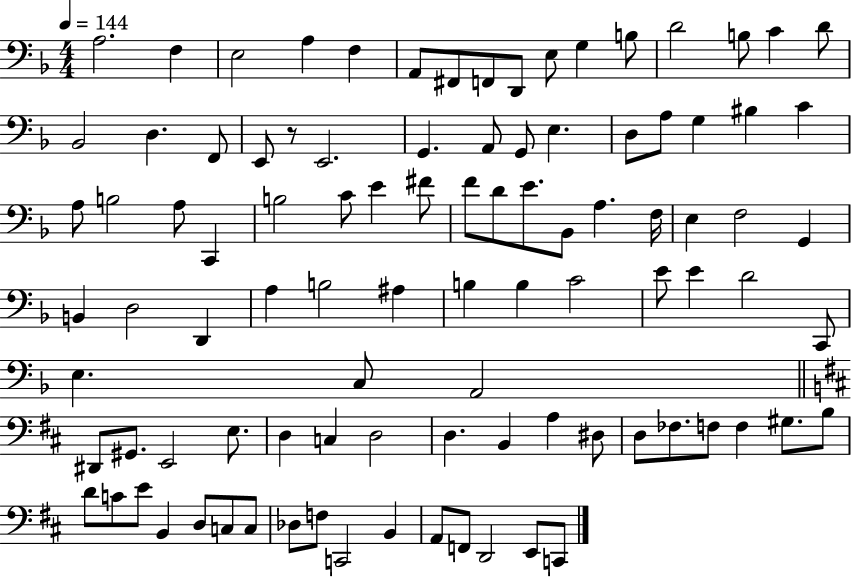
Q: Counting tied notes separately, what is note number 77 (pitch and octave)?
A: F3